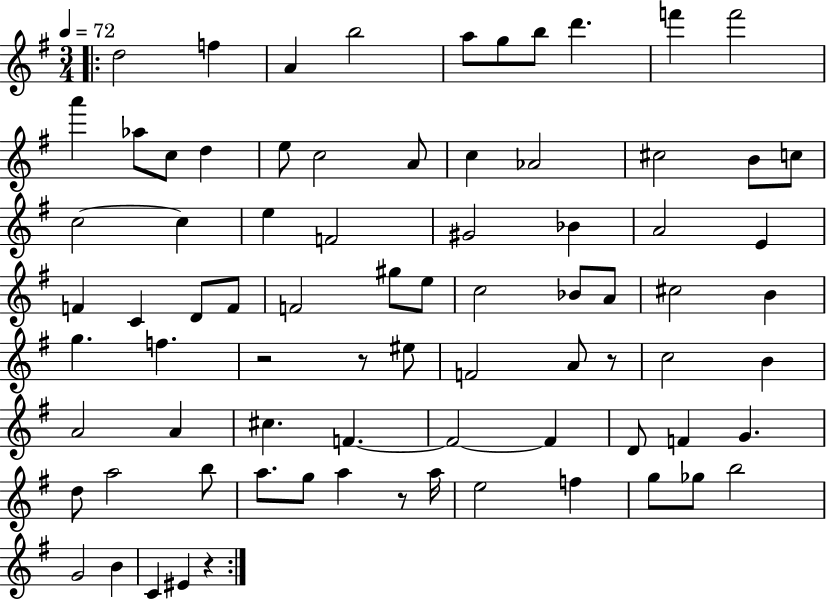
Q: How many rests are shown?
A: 5